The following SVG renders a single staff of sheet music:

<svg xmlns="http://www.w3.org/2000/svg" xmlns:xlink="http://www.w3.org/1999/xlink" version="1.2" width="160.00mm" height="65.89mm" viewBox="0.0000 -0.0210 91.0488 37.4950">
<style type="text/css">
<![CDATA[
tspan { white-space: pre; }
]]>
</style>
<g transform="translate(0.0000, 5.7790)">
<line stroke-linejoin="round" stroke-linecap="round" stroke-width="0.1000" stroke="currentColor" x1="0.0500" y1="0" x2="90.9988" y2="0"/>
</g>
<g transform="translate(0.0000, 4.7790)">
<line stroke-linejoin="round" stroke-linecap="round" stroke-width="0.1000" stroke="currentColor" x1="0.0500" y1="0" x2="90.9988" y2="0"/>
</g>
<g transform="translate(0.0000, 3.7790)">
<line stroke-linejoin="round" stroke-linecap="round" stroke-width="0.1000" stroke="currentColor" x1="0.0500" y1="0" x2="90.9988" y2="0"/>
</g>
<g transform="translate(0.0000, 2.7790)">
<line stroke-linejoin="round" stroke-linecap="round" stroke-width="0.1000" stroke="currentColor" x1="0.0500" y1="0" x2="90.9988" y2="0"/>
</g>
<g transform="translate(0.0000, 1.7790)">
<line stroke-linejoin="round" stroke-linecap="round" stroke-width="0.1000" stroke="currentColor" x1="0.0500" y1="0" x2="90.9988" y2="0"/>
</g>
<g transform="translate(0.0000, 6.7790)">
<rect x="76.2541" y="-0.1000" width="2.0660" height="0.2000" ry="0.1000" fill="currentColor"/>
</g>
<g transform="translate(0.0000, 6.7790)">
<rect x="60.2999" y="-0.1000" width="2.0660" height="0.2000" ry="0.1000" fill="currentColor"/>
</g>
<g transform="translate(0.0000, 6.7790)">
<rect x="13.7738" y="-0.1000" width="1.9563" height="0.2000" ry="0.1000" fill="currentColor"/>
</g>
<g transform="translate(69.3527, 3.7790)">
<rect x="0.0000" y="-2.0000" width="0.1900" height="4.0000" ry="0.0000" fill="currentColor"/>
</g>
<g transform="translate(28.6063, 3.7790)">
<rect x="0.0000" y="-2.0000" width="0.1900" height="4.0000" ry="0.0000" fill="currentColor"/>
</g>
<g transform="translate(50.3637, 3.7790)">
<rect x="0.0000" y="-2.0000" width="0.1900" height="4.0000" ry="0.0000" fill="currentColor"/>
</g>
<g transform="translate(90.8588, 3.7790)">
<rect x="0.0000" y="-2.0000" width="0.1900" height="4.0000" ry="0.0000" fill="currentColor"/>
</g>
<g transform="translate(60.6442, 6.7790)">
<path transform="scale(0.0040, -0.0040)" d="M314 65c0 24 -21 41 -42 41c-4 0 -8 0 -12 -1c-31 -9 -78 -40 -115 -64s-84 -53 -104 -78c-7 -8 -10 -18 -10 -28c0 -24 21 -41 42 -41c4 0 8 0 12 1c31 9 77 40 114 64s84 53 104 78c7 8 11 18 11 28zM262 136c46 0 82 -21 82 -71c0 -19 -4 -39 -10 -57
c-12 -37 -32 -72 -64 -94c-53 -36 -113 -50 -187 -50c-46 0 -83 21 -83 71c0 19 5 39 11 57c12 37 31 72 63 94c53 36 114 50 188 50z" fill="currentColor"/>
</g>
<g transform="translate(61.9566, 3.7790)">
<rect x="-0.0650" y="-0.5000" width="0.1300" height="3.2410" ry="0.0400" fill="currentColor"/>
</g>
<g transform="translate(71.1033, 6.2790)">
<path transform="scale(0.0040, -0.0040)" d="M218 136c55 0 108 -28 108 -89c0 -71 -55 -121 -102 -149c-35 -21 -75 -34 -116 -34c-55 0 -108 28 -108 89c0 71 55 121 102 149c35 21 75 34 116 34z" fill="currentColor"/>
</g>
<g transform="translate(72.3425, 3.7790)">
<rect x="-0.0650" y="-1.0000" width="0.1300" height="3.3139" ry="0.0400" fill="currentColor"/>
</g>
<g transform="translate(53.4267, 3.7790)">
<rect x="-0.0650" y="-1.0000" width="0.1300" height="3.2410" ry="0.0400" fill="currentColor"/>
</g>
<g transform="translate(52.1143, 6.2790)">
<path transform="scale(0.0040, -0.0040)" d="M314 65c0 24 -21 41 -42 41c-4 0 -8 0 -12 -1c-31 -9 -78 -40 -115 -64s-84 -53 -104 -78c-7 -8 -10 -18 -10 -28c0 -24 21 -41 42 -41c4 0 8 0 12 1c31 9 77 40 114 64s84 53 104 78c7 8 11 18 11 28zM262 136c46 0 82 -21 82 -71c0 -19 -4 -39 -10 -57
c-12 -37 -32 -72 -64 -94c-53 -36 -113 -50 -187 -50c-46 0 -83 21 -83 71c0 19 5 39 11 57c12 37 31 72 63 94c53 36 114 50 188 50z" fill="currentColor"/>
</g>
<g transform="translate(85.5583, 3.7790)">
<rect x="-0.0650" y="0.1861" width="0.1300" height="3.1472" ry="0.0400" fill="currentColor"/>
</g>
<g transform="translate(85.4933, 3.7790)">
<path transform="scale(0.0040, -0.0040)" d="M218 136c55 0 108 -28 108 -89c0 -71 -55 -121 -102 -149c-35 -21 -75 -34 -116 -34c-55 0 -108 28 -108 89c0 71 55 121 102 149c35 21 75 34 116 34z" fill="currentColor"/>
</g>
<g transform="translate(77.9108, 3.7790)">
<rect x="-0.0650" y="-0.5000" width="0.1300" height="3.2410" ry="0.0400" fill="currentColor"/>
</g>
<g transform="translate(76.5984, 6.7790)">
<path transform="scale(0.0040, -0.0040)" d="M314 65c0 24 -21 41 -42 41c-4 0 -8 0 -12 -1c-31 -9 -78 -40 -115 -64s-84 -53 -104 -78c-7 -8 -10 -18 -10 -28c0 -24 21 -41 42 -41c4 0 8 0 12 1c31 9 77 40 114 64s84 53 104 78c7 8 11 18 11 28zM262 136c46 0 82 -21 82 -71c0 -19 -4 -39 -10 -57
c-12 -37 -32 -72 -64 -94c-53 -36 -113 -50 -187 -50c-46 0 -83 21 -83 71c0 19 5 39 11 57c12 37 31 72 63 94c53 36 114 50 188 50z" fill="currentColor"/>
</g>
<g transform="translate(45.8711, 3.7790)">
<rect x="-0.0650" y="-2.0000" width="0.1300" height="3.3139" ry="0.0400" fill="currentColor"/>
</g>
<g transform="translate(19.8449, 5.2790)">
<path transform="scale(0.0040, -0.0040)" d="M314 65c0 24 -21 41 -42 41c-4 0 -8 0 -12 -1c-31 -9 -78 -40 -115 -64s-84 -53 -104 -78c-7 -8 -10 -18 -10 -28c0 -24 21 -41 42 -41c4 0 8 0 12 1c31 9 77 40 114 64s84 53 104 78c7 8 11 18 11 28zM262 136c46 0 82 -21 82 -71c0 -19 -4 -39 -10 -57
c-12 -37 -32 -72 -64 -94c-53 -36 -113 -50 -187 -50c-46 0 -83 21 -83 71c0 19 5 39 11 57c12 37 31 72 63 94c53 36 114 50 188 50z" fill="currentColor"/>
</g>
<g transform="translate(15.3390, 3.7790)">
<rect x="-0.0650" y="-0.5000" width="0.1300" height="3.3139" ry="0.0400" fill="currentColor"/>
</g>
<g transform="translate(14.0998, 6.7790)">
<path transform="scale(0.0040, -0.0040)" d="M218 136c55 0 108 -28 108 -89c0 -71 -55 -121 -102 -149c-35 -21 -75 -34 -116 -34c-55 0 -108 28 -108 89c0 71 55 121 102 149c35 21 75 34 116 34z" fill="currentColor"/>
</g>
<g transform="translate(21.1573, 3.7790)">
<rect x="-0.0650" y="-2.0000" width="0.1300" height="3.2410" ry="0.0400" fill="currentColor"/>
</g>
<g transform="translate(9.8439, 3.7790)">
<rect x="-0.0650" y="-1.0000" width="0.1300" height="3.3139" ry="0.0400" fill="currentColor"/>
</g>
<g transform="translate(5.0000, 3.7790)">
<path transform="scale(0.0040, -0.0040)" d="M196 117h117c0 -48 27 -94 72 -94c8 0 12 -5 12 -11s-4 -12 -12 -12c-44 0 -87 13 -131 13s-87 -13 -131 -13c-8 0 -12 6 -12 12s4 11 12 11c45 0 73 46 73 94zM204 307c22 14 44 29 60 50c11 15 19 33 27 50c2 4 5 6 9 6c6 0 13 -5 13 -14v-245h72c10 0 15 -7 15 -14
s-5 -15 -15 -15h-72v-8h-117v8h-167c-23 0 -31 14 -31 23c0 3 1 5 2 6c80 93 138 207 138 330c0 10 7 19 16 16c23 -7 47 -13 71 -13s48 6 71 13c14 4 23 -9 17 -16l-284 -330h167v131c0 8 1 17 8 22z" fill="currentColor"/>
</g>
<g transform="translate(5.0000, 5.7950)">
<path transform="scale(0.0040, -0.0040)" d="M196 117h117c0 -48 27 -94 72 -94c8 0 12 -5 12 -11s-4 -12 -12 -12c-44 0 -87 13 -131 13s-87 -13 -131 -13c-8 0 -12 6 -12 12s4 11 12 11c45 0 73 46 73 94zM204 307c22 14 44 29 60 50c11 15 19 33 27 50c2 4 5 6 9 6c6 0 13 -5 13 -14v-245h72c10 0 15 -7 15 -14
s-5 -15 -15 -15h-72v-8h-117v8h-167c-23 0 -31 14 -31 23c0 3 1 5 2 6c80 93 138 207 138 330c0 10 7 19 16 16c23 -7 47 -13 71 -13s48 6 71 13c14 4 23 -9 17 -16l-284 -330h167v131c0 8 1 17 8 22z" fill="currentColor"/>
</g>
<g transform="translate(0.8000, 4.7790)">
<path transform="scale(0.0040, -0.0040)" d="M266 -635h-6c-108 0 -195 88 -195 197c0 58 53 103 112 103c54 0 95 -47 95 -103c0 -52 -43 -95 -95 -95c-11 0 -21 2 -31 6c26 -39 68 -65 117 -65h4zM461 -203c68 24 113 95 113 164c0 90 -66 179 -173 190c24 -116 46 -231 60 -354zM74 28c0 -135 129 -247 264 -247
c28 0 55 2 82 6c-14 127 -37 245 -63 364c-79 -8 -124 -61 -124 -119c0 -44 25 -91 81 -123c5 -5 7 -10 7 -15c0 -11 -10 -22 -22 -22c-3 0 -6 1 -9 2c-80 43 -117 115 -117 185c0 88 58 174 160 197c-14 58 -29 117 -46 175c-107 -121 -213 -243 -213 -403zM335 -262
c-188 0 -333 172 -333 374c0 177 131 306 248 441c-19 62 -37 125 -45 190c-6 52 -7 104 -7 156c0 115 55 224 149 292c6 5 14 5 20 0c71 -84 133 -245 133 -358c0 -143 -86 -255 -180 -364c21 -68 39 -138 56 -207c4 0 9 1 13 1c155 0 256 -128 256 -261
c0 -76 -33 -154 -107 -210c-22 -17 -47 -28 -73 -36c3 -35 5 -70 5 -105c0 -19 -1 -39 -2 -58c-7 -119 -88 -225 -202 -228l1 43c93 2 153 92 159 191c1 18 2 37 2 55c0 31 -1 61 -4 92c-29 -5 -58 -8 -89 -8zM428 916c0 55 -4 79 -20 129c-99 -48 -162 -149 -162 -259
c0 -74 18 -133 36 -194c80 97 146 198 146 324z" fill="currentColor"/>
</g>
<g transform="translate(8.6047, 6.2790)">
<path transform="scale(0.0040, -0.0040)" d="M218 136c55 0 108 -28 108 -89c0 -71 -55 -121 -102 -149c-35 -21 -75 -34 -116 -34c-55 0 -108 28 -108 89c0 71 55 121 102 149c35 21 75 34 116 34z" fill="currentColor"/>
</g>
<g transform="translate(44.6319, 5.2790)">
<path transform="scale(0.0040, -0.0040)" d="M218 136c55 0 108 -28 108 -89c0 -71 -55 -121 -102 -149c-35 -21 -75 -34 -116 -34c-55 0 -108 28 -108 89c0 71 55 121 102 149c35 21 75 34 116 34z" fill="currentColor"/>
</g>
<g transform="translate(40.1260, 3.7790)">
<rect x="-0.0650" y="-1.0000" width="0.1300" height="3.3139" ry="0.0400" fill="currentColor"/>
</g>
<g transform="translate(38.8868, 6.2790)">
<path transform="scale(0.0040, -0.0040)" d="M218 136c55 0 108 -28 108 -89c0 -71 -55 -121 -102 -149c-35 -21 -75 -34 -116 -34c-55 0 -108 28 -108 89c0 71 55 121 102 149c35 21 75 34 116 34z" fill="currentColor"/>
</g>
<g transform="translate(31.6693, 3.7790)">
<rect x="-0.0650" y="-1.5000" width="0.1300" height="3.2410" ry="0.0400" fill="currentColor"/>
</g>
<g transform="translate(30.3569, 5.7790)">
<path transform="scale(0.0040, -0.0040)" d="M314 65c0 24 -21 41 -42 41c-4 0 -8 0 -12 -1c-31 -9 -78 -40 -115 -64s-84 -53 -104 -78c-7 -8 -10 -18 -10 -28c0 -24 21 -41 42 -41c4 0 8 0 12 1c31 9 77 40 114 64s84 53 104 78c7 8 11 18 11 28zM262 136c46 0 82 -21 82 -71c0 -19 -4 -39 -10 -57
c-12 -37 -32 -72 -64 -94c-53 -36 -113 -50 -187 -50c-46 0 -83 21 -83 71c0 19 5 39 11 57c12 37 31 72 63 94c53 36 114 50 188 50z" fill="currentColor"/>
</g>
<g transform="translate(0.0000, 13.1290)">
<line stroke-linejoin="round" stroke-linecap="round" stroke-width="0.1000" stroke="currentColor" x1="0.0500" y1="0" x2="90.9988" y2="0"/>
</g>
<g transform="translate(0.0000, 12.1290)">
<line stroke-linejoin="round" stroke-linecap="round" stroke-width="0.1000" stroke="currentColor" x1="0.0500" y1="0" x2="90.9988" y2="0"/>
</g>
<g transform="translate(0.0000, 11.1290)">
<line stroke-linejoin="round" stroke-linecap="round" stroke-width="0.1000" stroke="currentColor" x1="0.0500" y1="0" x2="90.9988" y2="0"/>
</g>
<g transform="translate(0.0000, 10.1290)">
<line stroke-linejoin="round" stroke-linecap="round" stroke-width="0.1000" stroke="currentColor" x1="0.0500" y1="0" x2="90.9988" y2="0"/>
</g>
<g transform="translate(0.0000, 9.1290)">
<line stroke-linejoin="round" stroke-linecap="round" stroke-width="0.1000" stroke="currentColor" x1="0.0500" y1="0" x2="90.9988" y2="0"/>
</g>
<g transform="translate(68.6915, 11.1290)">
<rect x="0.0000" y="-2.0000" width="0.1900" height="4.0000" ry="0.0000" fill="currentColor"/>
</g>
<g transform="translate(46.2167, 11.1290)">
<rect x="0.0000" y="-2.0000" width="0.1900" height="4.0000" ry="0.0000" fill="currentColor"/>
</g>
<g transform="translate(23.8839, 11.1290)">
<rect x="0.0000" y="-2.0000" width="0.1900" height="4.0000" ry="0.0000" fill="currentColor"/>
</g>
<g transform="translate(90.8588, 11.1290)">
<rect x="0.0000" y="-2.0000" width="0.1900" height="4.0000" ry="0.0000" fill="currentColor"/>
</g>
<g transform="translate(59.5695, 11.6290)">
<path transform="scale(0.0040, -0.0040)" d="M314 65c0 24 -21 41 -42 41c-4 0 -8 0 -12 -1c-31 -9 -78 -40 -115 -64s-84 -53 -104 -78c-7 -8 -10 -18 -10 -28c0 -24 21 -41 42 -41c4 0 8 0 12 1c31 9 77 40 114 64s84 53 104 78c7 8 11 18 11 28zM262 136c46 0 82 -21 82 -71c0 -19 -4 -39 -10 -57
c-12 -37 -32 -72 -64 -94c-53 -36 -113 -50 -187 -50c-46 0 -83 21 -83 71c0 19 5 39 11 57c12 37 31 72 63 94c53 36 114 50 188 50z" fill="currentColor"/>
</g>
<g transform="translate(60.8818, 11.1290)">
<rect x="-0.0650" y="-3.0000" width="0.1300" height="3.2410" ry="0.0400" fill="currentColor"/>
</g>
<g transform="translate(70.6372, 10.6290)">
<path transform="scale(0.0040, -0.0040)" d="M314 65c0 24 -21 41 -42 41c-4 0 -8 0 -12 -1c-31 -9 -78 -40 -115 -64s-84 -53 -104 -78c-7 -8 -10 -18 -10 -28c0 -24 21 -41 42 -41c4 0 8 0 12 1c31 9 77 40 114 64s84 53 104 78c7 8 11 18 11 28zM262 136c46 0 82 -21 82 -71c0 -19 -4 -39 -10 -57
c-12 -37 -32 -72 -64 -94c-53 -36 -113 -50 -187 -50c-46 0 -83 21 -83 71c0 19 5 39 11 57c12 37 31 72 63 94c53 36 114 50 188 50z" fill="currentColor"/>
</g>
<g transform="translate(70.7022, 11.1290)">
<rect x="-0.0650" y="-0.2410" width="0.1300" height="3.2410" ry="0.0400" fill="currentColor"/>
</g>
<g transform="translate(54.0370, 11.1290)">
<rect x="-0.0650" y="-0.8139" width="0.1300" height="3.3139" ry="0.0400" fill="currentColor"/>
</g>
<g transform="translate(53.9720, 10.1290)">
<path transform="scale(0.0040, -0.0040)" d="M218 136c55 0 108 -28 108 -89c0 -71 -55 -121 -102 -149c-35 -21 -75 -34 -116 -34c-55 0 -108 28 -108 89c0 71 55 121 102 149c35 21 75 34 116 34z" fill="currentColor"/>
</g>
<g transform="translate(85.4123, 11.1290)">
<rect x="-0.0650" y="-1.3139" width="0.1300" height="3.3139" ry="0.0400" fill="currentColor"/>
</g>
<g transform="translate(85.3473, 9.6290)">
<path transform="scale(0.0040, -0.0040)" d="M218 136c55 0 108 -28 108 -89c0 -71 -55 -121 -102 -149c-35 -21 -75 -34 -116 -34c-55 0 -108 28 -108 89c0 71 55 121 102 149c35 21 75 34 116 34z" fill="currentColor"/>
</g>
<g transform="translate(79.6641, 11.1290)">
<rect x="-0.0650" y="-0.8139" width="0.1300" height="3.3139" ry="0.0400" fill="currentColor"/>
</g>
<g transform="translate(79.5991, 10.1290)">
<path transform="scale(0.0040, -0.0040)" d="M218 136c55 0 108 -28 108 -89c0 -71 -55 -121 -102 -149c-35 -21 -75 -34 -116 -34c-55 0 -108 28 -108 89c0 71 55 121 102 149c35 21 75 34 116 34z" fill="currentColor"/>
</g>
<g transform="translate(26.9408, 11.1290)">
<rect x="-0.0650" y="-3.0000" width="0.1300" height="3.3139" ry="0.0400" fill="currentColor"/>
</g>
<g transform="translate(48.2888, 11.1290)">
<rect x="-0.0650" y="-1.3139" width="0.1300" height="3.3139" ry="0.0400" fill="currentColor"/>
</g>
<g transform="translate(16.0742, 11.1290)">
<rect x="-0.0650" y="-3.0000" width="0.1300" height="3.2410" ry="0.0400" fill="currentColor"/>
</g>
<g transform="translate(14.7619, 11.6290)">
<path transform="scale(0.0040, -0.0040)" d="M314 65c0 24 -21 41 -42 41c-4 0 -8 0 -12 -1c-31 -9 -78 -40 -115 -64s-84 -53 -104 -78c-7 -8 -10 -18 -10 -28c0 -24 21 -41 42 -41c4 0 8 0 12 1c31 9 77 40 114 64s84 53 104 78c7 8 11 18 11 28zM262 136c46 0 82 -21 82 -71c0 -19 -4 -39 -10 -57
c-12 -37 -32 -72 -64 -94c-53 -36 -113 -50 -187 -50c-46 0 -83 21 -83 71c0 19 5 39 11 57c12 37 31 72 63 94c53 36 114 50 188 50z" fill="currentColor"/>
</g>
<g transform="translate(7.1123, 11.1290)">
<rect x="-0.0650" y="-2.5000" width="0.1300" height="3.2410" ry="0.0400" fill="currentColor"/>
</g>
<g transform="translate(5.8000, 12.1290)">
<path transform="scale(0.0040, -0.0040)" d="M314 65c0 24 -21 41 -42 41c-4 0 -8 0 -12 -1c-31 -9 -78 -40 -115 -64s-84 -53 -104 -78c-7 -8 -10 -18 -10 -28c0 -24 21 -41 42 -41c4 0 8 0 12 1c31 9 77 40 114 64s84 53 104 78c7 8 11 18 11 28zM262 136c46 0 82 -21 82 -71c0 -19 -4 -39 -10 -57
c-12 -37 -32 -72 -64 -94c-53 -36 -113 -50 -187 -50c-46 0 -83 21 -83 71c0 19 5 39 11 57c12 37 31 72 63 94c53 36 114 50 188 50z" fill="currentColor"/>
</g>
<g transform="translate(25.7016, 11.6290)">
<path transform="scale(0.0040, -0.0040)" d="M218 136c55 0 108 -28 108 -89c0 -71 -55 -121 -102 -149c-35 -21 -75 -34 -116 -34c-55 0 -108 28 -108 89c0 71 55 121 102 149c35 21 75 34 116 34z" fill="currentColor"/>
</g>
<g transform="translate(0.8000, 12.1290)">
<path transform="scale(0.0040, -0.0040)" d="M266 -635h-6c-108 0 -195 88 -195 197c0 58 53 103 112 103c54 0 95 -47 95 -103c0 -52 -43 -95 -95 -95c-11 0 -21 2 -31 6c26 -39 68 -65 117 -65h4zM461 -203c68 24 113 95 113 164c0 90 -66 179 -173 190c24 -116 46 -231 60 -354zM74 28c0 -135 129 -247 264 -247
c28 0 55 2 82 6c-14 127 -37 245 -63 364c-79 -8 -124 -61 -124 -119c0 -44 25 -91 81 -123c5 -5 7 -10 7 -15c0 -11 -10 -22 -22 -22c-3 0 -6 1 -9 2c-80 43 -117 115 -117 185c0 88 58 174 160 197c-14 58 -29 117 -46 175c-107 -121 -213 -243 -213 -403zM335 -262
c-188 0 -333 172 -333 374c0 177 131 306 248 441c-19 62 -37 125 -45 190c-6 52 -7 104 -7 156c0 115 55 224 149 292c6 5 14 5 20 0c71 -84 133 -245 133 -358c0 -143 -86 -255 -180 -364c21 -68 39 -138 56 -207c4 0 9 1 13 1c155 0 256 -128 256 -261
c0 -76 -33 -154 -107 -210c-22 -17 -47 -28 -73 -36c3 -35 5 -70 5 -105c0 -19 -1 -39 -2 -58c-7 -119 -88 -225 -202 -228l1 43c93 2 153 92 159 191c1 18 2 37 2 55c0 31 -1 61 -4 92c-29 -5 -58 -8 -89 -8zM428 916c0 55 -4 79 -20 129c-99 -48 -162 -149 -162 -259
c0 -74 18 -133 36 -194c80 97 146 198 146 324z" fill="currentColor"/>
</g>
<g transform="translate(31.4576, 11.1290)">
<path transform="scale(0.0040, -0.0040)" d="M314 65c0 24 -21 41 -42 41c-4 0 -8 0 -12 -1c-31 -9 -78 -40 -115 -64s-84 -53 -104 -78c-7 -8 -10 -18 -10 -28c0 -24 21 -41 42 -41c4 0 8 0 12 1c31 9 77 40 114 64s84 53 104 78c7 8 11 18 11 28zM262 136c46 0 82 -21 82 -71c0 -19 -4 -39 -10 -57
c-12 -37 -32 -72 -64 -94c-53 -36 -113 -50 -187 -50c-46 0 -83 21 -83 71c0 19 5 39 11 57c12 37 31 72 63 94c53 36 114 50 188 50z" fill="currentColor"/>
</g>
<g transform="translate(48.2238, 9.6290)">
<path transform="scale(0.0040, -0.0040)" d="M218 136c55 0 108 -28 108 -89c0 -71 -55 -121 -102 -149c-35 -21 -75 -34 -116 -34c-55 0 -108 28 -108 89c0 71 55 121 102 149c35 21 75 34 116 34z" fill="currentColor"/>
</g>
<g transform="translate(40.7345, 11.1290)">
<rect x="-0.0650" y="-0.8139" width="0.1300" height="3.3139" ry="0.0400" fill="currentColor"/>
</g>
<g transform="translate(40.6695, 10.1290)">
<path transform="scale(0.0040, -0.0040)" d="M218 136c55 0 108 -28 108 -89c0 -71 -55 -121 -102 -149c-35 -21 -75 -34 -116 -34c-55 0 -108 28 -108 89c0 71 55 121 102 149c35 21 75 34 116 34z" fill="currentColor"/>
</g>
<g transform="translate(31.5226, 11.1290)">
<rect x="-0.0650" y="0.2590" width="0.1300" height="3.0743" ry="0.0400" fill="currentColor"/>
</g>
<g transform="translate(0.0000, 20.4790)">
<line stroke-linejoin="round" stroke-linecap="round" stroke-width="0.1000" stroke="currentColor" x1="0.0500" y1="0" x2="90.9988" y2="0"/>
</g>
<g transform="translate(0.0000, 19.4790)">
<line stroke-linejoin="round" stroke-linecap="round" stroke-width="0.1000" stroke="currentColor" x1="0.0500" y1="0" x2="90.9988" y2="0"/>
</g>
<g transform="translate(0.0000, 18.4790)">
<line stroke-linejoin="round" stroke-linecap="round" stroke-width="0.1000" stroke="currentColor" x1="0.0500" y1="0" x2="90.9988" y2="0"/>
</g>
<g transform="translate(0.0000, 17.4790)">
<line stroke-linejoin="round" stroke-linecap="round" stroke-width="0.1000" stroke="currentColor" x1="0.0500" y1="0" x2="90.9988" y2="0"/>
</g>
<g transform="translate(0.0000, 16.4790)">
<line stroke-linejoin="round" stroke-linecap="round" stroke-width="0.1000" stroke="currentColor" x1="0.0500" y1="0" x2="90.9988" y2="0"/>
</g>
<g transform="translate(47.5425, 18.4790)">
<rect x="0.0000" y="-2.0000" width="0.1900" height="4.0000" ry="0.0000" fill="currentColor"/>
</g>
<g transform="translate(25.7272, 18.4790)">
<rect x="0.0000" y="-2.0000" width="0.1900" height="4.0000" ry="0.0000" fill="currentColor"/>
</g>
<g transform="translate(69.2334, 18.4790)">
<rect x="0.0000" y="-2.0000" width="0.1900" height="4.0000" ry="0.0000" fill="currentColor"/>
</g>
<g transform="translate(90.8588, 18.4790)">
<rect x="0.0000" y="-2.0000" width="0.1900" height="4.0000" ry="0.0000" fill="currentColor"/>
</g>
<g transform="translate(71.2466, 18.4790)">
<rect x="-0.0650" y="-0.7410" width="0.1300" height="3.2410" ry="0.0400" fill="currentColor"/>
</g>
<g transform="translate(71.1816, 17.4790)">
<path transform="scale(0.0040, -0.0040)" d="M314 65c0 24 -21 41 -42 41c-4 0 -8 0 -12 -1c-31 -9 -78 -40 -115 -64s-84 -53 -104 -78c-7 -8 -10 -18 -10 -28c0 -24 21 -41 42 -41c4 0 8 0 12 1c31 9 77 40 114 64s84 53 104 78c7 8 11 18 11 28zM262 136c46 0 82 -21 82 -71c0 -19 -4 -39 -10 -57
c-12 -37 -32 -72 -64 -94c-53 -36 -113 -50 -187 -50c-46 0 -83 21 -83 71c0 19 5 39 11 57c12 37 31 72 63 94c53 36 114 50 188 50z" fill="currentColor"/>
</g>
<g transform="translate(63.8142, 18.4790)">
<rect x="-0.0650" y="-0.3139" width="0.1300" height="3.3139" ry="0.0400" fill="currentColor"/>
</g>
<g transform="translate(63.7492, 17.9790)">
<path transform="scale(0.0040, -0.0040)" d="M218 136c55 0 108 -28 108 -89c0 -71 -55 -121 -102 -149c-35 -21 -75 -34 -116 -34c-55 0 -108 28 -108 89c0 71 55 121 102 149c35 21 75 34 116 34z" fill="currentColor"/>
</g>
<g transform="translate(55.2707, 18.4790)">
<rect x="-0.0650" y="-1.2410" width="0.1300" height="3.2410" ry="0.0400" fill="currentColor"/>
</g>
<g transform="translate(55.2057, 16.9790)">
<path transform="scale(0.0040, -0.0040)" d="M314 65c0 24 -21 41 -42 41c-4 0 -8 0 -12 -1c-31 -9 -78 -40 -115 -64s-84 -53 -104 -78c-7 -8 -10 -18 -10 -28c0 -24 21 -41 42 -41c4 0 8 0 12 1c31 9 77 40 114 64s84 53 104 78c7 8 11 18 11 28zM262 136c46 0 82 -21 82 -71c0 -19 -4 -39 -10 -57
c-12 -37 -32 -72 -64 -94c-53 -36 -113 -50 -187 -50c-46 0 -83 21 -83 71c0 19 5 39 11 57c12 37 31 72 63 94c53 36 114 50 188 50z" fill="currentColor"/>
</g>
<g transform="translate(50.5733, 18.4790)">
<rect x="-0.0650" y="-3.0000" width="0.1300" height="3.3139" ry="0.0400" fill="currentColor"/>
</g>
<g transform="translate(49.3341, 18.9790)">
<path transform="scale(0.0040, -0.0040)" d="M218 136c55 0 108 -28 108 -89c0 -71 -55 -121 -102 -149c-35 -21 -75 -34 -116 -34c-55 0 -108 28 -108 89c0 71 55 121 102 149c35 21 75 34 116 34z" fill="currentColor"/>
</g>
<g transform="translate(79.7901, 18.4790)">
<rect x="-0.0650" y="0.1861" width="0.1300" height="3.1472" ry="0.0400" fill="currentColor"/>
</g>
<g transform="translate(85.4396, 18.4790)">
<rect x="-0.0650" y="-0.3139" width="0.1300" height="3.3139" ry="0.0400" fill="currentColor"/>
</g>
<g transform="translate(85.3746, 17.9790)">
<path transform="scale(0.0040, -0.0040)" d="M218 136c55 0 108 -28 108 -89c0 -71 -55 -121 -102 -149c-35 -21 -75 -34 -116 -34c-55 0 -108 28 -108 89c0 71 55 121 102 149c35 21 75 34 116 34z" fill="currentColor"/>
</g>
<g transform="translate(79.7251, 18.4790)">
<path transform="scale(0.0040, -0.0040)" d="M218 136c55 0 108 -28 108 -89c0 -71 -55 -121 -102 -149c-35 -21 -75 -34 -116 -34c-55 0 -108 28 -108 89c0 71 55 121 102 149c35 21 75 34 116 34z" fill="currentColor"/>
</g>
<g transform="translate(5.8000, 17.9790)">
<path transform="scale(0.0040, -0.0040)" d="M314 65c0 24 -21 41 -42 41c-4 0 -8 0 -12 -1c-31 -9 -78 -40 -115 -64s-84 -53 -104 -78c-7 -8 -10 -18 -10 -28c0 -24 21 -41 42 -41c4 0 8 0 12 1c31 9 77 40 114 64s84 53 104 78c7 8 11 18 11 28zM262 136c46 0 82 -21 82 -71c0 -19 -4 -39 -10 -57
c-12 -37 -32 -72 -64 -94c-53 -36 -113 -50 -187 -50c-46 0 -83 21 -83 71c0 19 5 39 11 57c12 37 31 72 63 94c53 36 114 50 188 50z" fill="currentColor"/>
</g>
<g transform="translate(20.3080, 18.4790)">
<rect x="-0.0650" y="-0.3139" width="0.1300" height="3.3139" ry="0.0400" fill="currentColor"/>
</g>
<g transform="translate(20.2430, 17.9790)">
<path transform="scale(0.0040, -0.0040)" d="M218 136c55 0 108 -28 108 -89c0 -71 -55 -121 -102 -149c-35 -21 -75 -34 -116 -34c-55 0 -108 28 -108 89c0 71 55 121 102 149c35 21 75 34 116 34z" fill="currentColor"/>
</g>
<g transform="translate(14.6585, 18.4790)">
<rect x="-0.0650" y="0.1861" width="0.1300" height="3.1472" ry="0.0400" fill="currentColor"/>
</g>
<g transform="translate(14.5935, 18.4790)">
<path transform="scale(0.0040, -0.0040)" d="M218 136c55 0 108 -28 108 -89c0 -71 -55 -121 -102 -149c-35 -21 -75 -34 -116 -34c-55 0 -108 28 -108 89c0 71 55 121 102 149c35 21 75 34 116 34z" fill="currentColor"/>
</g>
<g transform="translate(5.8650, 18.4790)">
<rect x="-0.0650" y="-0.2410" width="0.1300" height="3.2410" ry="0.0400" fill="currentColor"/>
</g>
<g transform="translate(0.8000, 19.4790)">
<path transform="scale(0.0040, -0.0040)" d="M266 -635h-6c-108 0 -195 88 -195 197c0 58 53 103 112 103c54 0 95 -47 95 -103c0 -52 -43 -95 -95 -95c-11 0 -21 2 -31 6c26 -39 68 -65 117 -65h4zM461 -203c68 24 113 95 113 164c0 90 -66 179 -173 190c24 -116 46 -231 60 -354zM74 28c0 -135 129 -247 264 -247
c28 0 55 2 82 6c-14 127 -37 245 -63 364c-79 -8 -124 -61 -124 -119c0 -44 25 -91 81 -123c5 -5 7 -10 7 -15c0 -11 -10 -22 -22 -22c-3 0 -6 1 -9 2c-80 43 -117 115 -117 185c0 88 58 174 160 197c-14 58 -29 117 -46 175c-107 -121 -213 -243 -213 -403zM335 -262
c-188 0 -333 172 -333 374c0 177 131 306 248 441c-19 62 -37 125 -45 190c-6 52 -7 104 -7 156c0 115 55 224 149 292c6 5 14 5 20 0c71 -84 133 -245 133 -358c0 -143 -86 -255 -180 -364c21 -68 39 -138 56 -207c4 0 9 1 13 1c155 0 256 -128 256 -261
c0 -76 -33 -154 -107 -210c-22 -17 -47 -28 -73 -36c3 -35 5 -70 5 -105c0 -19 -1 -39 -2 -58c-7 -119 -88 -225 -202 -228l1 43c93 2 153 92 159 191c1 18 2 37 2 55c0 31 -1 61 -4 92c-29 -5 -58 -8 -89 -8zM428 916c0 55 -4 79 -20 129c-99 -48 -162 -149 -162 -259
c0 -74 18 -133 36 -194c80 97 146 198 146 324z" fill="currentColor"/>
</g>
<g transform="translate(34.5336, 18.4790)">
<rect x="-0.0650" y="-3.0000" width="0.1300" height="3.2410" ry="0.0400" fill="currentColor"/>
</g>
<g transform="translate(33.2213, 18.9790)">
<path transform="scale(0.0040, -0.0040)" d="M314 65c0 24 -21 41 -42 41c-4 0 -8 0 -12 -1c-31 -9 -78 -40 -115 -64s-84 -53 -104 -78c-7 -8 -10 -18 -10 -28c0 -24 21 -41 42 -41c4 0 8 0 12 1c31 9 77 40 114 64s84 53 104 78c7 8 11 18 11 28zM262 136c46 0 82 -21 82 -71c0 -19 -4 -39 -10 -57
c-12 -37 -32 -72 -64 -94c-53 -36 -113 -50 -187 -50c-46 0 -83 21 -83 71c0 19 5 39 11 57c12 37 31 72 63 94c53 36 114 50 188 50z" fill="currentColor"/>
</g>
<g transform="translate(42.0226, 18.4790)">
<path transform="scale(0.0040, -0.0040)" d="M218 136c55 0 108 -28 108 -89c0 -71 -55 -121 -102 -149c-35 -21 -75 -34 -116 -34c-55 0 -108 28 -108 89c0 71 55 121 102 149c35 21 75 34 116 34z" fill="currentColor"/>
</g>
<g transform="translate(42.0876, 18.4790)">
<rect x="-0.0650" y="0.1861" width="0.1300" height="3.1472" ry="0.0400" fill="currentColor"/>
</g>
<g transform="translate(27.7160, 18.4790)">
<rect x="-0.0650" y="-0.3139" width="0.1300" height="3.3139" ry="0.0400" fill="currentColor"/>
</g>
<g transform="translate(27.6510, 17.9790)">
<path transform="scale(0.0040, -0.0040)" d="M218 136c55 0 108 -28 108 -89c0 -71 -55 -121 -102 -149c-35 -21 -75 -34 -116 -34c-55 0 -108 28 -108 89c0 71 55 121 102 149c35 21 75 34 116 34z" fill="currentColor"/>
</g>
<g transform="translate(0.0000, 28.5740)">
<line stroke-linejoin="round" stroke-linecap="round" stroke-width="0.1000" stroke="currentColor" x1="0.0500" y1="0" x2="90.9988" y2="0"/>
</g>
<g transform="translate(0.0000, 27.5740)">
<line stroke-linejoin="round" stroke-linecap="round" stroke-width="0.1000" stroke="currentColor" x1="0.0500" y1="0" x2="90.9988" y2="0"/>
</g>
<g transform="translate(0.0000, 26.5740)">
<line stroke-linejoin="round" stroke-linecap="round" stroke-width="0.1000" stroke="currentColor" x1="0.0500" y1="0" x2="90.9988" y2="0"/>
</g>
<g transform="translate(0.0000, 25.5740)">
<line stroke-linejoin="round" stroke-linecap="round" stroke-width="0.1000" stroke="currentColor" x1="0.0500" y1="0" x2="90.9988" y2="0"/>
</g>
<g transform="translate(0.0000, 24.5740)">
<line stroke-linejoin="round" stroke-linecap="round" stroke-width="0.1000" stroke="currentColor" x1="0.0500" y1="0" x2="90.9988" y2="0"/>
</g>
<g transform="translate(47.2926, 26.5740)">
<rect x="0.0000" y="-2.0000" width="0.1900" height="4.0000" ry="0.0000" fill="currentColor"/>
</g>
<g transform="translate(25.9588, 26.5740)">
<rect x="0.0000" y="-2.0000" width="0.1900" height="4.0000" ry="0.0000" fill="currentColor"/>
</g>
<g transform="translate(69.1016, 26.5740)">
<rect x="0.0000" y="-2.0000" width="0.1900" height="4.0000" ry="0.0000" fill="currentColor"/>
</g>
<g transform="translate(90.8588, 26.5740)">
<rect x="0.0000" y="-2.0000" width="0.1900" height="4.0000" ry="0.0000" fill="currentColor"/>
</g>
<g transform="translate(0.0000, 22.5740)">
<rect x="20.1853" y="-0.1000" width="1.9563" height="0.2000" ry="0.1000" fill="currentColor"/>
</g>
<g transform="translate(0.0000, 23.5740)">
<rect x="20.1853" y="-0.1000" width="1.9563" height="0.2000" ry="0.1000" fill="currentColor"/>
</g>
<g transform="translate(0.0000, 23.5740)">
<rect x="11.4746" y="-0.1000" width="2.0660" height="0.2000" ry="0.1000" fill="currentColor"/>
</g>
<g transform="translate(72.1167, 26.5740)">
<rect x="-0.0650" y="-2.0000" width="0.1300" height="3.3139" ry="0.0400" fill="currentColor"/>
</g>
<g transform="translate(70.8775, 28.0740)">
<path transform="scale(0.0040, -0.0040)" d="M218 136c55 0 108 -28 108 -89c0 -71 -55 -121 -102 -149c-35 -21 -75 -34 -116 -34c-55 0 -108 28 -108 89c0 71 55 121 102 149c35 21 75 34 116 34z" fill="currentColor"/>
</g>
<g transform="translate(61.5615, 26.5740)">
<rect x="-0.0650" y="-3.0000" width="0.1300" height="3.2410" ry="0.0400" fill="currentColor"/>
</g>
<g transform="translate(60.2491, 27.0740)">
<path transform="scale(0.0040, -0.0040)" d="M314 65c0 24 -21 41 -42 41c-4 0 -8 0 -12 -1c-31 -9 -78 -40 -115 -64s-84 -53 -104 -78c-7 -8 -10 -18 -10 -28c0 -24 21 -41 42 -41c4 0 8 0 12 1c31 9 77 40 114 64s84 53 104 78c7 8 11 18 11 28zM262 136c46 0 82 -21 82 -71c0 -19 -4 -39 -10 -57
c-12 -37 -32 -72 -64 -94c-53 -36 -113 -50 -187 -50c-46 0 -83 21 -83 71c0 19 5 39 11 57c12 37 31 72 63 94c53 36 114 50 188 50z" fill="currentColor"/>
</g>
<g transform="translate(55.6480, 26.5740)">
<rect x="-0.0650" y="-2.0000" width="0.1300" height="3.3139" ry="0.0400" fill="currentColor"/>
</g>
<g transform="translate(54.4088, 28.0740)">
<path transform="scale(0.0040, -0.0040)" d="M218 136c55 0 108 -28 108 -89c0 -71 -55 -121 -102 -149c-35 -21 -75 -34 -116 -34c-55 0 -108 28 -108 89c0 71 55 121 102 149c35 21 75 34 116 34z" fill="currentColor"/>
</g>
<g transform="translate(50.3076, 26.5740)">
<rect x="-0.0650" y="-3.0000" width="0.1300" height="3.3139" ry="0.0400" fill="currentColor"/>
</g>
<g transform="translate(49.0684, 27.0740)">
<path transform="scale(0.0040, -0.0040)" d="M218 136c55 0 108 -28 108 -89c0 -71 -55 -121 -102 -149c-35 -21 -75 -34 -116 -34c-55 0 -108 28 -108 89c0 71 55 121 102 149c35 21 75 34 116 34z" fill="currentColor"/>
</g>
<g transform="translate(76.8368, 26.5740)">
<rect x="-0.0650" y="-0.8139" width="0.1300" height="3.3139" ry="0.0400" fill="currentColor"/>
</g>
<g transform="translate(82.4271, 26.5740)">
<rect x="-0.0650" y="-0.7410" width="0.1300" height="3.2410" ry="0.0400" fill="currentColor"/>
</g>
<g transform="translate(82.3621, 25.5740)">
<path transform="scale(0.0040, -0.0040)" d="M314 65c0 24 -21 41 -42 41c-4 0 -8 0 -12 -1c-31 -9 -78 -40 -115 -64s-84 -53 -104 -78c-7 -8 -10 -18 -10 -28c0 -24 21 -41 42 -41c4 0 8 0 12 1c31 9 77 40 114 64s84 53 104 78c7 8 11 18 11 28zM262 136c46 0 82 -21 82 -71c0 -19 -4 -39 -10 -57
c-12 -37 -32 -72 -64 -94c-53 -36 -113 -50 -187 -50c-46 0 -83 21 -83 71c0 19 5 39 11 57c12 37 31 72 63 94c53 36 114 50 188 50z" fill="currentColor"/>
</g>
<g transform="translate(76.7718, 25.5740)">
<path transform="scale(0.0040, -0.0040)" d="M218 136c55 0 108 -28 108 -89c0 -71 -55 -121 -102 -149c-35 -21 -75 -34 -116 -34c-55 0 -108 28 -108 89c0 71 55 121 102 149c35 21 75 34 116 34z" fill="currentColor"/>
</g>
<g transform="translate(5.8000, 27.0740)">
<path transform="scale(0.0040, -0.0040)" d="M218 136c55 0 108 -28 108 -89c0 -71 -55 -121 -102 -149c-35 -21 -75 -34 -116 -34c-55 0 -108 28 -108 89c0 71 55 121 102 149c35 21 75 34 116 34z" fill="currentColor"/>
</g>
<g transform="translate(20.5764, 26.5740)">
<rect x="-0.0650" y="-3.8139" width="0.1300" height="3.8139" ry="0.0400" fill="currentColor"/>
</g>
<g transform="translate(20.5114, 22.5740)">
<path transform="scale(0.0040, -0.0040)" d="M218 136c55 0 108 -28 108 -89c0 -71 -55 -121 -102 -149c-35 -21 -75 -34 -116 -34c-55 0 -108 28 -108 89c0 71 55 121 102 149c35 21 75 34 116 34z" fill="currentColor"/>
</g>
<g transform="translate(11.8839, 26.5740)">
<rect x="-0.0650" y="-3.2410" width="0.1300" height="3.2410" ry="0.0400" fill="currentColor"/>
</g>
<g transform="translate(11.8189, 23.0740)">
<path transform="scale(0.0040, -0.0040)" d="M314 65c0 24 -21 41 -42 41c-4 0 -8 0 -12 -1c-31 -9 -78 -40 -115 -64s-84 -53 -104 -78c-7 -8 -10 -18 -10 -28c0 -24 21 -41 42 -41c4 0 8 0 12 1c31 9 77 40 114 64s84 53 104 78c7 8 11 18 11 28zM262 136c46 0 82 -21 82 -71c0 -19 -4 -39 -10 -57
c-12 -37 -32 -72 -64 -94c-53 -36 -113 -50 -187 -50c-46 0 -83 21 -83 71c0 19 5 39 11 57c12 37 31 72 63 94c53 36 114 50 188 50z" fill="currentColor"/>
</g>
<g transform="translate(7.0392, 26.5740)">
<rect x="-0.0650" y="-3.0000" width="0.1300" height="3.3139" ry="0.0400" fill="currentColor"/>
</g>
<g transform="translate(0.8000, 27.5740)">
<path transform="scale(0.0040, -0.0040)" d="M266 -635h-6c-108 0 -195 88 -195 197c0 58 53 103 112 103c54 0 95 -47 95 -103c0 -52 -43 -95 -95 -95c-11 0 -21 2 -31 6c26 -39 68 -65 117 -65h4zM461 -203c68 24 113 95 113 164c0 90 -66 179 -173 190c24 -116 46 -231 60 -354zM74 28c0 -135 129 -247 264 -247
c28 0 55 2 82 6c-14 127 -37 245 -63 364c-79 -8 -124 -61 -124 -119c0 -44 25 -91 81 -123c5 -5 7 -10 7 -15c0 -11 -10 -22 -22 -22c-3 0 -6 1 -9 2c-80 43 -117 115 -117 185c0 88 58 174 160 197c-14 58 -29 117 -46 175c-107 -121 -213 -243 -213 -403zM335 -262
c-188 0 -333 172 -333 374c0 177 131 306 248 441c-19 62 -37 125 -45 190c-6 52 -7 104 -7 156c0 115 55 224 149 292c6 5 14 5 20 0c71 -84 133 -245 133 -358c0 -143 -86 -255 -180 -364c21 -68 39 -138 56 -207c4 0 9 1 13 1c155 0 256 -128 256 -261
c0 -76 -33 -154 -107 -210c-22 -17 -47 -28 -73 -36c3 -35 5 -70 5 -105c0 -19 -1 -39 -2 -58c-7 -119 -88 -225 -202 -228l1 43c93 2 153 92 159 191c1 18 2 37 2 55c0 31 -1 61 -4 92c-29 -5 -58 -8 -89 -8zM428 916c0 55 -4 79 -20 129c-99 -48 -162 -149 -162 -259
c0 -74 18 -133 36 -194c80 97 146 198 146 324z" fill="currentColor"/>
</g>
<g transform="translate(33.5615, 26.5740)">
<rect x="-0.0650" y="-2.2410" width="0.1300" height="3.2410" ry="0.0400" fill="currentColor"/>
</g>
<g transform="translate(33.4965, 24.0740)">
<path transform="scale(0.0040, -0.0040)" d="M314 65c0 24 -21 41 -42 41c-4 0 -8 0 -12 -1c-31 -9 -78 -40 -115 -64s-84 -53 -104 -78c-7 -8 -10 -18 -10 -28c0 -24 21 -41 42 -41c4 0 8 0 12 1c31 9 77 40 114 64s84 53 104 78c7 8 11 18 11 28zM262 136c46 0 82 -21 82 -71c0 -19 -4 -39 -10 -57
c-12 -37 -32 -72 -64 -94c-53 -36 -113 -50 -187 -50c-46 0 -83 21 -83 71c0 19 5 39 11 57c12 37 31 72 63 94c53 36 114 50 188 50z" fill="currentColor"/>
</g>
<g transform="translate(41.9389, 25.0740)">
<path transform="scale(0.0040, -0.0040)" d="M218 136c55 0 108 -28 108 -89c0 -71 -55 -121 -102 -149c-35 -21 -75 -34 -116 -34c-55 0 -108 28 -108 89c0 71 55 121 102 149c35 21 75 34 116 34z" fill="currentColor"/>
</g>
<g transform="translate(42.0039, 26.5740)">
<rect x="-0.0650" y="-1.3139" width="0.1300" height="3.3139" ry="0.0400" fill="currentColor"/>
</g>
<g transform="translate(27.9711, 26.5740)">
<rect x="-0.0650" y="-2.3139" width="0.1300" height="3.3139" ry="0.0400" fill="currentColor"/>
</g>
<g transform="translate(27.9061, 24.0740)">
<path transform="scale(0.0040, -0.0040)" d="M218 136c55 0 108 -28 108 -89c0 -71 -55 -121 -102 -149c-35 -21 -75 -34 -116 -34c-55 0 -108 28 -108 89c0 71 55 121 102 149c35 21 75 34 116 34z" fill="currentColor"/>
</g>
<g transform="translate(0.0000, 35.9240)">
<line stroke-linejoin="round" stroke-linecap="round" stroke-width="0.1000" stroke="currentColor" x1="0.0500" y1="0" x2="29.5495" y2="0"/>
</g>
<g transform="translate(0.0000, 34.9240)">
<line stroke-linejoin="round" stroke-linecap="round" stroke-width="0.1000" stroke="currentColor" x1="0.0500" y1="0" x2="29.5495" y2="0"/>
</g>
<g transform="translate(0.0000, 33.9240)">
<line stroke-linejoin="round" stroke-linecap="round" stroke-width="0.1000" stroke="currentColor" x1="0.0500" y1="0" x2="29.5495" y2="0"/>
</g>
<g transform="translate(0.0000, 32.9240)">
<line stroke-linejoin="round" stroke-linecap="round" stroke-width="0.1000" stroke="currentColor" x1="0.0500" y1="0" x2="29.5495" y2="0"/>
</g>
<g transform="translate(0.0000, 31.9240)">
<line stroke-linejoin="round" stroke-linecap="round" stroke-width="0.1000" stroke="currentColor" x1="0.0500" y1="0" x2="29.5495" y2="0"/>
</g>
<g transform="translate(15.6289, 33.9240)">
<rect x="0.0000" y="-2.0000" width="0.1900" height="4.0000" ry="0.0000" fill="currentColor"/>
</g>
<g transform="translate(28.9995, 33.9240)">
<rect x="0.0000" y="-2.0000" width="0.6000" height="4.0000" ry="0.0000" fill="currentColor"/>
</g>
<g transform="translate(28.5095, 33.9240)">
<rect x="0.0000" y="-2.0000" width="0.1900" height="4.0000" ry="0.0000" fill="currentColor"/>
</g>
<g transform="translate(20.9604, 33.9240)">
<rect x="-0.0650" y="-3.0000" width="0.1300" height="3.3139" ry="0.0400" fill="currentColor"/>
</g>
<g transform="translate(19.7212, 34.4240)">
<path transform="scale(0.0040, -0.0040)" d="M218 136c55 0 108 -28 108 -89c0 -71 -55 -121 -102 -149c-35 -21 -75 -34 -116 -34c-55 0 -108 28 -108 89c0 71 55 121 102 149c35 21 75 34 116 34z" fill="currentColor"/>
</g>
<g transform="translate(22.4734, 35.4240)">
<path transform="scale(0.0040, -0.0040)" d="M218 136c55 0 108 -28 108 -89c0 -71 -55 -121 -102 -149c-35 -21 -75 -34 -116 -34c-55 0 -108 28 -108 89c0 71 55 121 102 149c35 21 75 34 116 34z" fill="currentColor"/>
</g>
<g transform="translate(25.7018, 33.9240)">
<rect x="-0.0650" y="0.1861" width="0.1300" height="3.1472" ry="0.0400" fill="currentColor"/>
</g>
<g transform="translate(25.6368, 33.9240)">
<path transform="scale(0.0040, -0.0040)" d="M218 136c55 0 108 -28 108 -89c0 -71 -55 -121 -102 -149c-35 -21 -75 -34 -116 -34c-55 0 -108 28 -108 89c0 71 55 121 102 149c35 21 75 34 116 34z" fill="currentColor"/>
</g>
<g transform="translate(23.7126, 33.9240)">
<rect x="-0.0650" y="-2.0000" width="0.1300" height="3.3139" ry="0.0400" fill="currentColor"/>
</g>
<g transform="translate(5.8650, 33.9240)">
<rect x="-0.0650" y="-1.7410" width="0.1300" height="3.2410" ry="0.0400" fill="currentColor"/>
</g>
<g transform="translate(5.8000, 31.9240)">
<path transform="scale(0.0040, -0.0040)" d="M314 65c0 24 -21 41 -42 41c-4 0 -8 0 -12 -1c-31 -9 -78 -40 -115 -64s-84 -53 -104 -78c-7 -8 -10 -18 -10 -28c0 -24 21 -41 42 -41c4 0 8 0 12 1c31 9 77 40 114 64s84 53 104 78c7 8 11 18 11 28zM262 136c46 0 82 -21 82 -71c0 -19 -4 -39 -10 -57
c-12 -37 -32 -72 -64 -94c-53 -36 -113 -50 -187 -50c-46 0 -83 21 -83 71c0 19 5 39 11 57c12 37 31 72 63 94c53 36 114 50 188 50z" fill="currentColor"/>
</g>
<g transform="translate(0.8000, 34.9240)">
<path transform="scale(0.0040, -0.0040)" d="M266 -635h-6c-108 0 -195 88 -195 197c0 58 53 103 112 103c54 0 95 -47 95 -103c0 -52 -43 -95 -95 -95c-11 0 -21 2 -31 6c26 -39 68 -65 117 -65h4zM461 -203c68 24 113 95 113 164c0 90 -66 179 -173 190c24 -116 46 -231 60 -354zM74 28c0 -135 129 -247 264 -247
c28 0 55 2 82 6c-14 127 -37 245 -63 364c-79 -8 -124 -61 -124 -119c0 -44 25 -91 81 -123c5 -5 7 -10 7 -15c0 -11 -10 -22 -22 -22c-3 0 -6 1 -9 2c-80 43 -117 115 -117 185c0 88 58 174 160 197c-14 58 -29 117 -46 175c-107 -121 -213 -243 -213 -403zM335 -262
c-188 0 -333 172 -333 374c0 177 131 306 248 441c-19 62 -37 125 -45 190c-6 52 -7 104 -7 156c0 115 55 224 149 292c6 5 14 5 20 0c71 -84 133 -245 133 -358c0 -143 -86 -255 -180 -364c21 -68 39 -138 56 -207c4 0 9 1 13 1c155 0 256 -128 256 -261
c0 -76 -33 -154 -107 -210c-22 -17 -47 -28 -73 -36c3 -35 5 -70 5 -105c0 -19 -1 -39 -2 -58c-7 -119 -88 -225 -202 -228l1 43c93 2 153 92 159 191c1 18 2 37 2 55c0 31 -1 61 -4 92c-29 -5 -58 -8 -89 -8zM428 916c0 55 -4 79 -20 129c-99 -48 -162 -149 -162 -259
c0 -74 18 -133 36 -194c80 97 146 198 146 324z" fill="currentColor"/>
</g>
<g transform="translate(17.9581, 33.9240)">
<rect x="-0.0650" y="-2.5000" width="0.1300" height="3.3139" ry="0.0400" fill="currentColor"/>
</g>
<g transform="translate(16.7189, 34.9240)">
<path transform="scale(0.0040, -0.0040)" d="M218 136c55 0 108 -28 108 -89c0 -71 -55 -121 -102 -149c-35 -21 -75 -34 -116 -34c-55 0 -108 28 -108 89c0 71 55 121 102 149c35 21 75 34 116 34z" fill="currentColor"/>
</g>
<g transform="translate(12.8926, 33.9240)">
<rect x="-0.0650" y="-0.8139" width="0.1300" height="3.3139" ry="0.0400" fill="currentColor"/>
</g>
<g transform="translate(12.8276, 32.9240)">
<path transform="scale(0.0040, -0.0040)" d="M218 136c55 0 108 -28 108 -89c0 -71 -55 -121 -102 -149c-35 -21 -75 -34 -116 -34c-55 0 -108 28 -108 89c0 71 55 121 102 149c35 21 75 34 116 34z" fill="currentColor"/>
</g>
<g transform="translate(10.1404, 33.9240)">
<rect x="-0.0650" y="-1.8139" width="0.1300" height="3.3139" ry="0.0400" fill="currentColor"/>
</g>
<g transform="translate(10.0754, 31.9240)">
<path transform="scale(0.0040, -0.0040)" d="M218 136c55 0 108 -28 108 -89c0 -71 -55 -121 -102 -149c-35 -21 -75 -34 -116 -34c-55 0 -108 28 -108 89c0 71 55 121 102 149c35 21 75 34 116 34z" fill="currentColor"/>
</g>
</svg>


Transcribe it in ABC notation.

X:1
T:
M:4/4
L:1/8
K:C
D2 C2 F4 | E4 D2 F2 | D4 C4 | D2 C4 B2 |
G4 A4 | A2 B4 d2 | e2 d2 A4 | c4 d2 e2 |
c4 B2 c2 | c2 A4 B2 | A2 e4 c2 | d4 B2 c2 |
A2 b4 c'2 | g2 g4 e2 | A2 F2 A4 | F2 d2 d4 |
f4 f2 d2 | G2 A2 F2 B2 |]